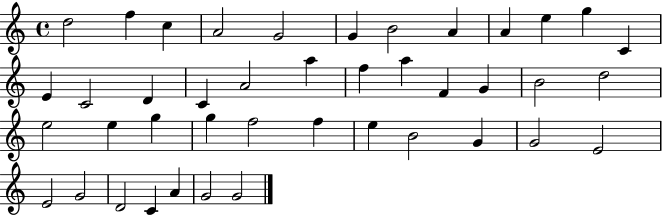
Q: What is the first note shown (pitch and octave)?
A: D5